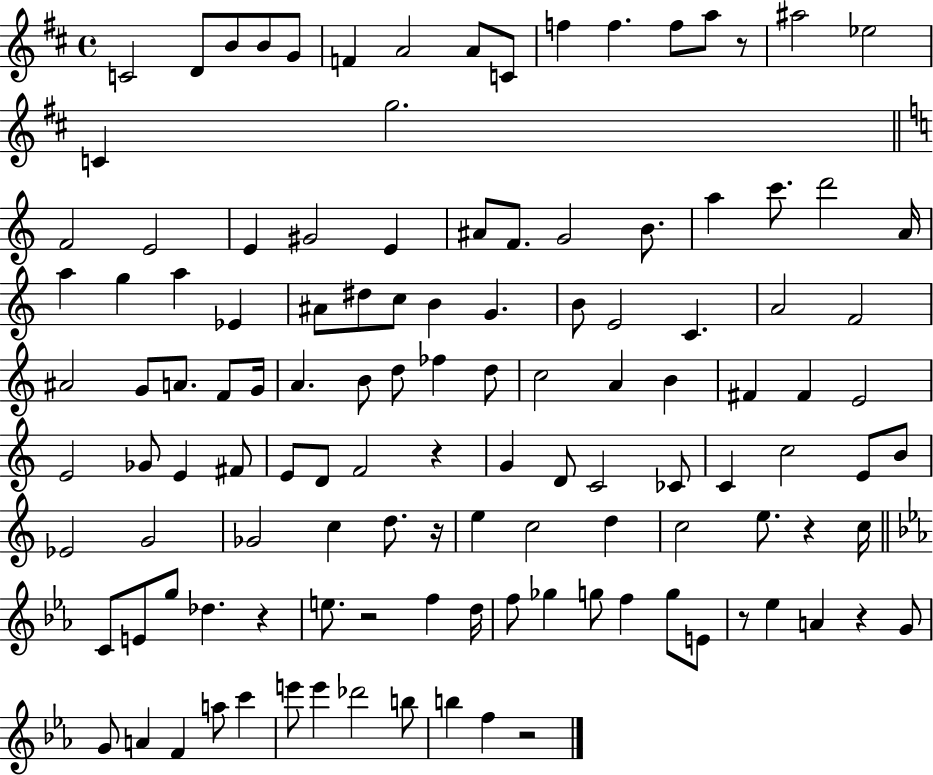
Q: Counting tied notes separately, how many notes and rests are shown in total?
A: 122